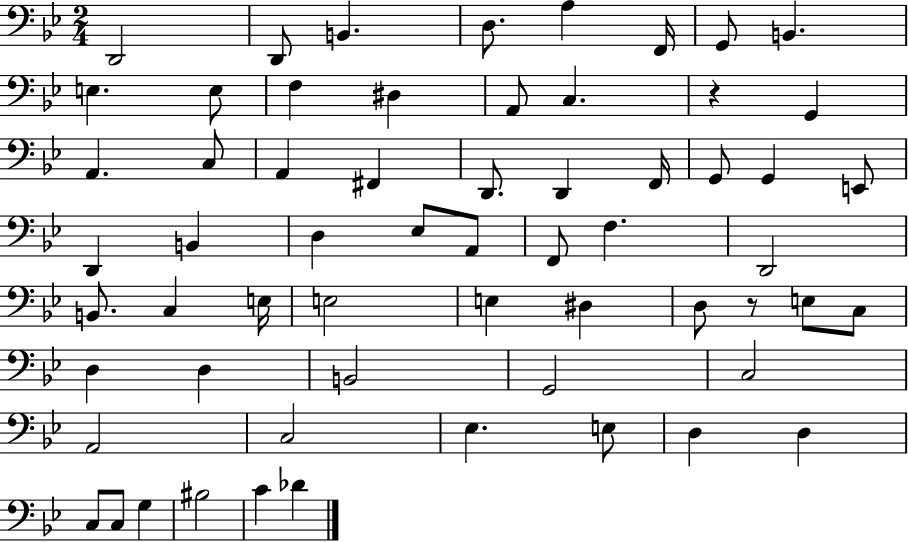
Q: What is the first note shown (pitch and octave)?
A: D2